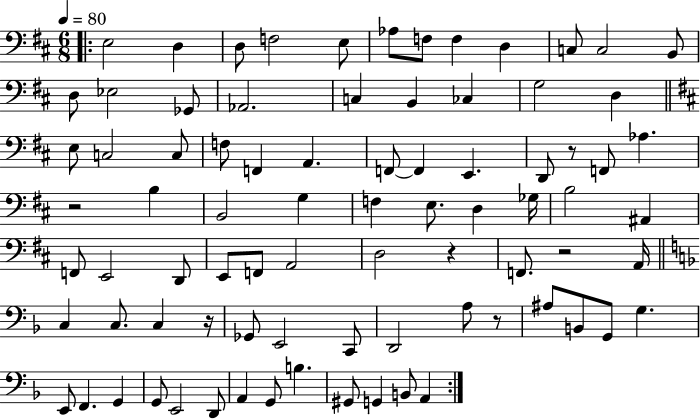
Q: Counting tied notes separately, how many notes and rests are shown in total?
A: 82